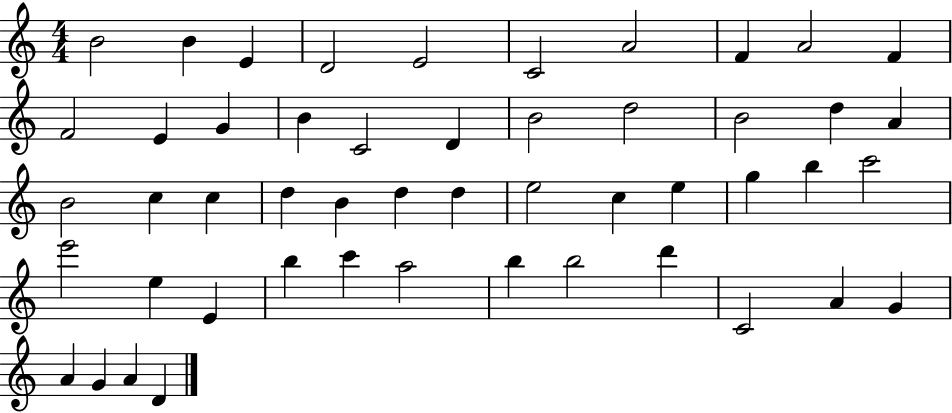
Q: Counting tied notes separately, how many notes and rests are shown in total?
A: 50